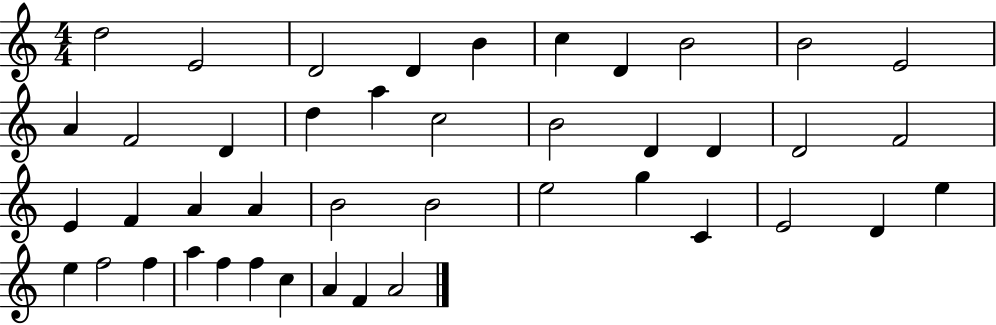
D5/h E4/h D4/h D4/q B4/q C5/q D4/q B4/h B4/h E4/h A4/q F4/h D4/q D5/q A5/q C5/h B4/h D4/q D4/q D4/h F4/h E4/q F4/q A4/q A4/q B4/h B4/h E5/h G5/q C4/q E4/h D4/q E5/q E5/q F5/h F5/q A5/q F5/q F5/q C5/q A4/q F4/q A4/h